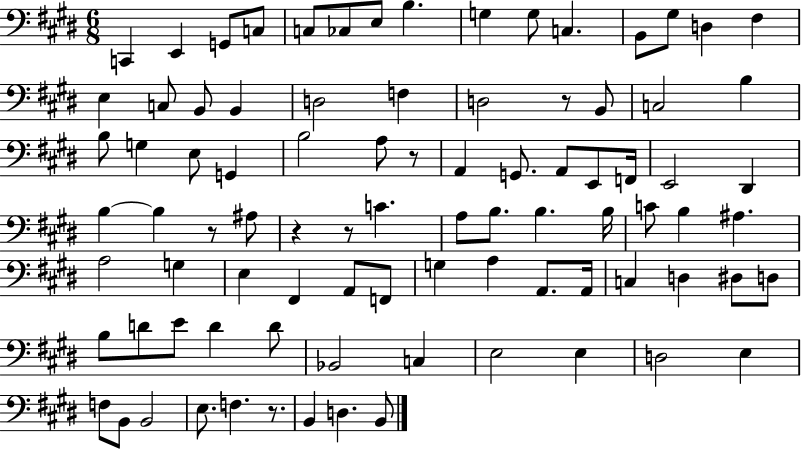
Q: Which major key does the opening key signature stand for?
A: E major